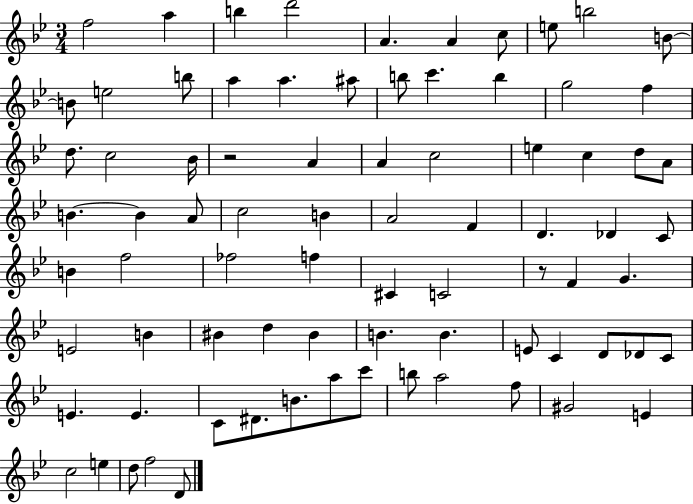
X:1
T:
M:3/4
L:1/8
K:Bb
f4 a2 | =b2 d'4 | A3 A2 c | =e =b4 =B- |
=B =e4 =b | a2 a3 ^a | =b c'3 =b2 | g4 f2 |
d3/2 c4 B/2 | z4 A2 | A2 c4 | =e2 c2 d A |
=B3- =B2 A | c4 =B2 | A4 F2 | D3 _D2 C |
=B2 f4 | _f4 =f2 | ^C2 =C4 | z F2 G3 |
=E4 =B2 | ^B2 d2 ^B2 | =B3 =B3 | =E C2 D _D C |
=E3 =E3 | C ^D3/2 =B3/2 a c' | =b a4 f | ^G4 =E2 |
c4 =e2 | d f4 D |]